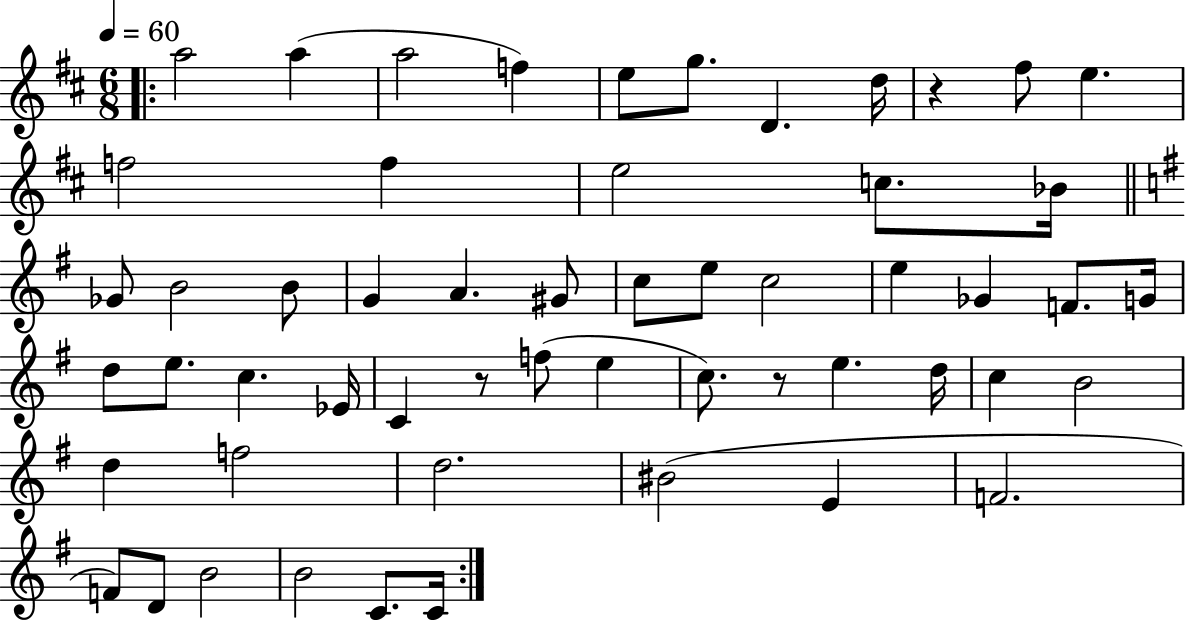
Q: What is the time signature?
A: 6/8